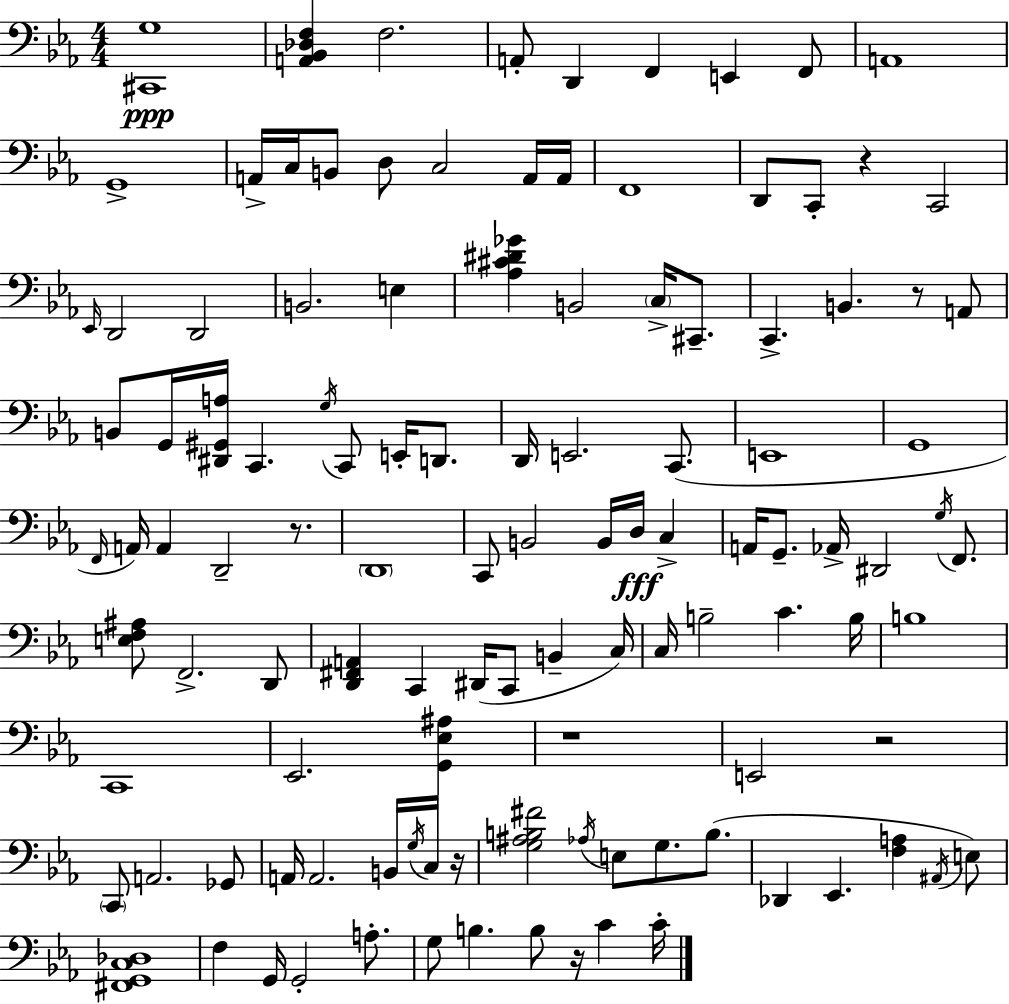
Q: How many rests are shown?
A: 7